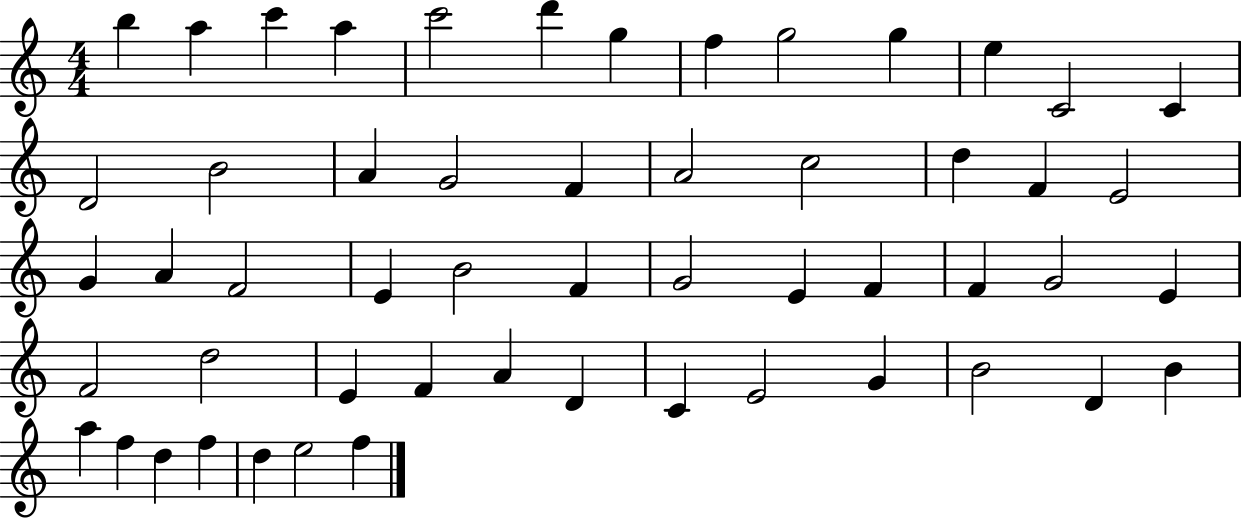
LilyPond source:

{
  \clef treble
  \numericTimeSignature
  \time 4/4
  \key c \major
  b''4 a''4 c'''4 a''4 | c'''2 d'''4 g''4 | f''4 g''2 g''4 | e''4 c'2 c'4 | \break d'2 b'2 | a'4 g'2 f'4 | a'2 c''2 | d''4 f'4 e'2 | \break g'4 a'4 f'2 | e'4 b'2 f'4 | g'2 e'4 f'4 | f'4 g'2 e'4 | \break f'2 d''2 | e'4 f'4 a'4 d'4 | c'4 e'2 g'4 | b'2 d'4 b'4 | \break a''4 f''4 d''4 f''4 | d''4 e''2 f''4 | \bar "|."
}